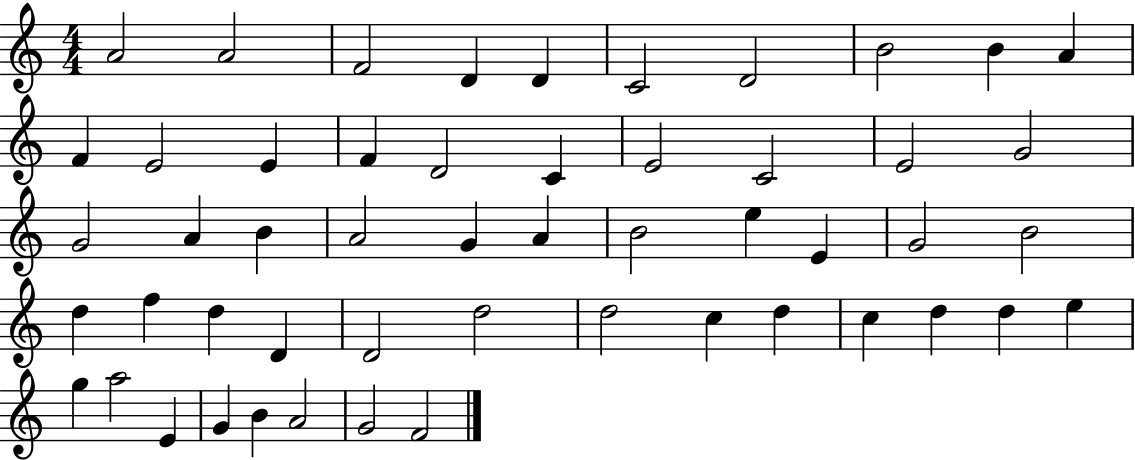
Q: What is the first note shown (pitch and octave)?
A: A4